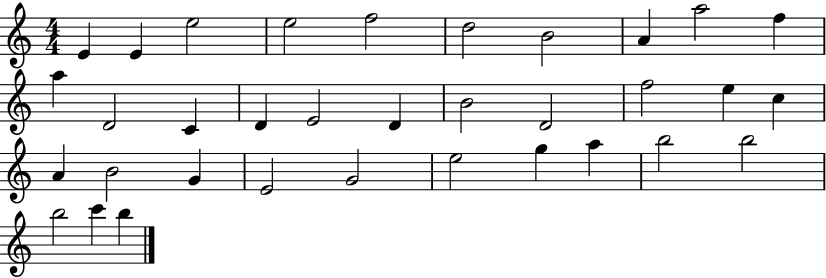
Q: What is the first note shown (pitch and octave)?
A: E4